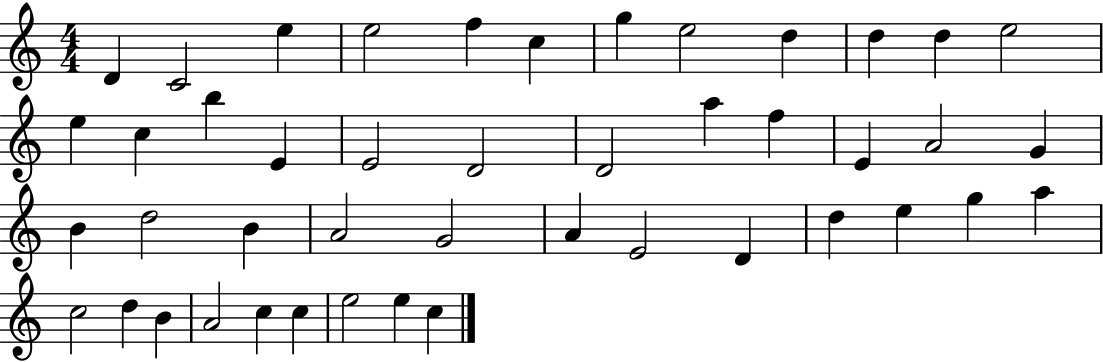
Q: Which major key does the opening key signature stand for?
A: C major